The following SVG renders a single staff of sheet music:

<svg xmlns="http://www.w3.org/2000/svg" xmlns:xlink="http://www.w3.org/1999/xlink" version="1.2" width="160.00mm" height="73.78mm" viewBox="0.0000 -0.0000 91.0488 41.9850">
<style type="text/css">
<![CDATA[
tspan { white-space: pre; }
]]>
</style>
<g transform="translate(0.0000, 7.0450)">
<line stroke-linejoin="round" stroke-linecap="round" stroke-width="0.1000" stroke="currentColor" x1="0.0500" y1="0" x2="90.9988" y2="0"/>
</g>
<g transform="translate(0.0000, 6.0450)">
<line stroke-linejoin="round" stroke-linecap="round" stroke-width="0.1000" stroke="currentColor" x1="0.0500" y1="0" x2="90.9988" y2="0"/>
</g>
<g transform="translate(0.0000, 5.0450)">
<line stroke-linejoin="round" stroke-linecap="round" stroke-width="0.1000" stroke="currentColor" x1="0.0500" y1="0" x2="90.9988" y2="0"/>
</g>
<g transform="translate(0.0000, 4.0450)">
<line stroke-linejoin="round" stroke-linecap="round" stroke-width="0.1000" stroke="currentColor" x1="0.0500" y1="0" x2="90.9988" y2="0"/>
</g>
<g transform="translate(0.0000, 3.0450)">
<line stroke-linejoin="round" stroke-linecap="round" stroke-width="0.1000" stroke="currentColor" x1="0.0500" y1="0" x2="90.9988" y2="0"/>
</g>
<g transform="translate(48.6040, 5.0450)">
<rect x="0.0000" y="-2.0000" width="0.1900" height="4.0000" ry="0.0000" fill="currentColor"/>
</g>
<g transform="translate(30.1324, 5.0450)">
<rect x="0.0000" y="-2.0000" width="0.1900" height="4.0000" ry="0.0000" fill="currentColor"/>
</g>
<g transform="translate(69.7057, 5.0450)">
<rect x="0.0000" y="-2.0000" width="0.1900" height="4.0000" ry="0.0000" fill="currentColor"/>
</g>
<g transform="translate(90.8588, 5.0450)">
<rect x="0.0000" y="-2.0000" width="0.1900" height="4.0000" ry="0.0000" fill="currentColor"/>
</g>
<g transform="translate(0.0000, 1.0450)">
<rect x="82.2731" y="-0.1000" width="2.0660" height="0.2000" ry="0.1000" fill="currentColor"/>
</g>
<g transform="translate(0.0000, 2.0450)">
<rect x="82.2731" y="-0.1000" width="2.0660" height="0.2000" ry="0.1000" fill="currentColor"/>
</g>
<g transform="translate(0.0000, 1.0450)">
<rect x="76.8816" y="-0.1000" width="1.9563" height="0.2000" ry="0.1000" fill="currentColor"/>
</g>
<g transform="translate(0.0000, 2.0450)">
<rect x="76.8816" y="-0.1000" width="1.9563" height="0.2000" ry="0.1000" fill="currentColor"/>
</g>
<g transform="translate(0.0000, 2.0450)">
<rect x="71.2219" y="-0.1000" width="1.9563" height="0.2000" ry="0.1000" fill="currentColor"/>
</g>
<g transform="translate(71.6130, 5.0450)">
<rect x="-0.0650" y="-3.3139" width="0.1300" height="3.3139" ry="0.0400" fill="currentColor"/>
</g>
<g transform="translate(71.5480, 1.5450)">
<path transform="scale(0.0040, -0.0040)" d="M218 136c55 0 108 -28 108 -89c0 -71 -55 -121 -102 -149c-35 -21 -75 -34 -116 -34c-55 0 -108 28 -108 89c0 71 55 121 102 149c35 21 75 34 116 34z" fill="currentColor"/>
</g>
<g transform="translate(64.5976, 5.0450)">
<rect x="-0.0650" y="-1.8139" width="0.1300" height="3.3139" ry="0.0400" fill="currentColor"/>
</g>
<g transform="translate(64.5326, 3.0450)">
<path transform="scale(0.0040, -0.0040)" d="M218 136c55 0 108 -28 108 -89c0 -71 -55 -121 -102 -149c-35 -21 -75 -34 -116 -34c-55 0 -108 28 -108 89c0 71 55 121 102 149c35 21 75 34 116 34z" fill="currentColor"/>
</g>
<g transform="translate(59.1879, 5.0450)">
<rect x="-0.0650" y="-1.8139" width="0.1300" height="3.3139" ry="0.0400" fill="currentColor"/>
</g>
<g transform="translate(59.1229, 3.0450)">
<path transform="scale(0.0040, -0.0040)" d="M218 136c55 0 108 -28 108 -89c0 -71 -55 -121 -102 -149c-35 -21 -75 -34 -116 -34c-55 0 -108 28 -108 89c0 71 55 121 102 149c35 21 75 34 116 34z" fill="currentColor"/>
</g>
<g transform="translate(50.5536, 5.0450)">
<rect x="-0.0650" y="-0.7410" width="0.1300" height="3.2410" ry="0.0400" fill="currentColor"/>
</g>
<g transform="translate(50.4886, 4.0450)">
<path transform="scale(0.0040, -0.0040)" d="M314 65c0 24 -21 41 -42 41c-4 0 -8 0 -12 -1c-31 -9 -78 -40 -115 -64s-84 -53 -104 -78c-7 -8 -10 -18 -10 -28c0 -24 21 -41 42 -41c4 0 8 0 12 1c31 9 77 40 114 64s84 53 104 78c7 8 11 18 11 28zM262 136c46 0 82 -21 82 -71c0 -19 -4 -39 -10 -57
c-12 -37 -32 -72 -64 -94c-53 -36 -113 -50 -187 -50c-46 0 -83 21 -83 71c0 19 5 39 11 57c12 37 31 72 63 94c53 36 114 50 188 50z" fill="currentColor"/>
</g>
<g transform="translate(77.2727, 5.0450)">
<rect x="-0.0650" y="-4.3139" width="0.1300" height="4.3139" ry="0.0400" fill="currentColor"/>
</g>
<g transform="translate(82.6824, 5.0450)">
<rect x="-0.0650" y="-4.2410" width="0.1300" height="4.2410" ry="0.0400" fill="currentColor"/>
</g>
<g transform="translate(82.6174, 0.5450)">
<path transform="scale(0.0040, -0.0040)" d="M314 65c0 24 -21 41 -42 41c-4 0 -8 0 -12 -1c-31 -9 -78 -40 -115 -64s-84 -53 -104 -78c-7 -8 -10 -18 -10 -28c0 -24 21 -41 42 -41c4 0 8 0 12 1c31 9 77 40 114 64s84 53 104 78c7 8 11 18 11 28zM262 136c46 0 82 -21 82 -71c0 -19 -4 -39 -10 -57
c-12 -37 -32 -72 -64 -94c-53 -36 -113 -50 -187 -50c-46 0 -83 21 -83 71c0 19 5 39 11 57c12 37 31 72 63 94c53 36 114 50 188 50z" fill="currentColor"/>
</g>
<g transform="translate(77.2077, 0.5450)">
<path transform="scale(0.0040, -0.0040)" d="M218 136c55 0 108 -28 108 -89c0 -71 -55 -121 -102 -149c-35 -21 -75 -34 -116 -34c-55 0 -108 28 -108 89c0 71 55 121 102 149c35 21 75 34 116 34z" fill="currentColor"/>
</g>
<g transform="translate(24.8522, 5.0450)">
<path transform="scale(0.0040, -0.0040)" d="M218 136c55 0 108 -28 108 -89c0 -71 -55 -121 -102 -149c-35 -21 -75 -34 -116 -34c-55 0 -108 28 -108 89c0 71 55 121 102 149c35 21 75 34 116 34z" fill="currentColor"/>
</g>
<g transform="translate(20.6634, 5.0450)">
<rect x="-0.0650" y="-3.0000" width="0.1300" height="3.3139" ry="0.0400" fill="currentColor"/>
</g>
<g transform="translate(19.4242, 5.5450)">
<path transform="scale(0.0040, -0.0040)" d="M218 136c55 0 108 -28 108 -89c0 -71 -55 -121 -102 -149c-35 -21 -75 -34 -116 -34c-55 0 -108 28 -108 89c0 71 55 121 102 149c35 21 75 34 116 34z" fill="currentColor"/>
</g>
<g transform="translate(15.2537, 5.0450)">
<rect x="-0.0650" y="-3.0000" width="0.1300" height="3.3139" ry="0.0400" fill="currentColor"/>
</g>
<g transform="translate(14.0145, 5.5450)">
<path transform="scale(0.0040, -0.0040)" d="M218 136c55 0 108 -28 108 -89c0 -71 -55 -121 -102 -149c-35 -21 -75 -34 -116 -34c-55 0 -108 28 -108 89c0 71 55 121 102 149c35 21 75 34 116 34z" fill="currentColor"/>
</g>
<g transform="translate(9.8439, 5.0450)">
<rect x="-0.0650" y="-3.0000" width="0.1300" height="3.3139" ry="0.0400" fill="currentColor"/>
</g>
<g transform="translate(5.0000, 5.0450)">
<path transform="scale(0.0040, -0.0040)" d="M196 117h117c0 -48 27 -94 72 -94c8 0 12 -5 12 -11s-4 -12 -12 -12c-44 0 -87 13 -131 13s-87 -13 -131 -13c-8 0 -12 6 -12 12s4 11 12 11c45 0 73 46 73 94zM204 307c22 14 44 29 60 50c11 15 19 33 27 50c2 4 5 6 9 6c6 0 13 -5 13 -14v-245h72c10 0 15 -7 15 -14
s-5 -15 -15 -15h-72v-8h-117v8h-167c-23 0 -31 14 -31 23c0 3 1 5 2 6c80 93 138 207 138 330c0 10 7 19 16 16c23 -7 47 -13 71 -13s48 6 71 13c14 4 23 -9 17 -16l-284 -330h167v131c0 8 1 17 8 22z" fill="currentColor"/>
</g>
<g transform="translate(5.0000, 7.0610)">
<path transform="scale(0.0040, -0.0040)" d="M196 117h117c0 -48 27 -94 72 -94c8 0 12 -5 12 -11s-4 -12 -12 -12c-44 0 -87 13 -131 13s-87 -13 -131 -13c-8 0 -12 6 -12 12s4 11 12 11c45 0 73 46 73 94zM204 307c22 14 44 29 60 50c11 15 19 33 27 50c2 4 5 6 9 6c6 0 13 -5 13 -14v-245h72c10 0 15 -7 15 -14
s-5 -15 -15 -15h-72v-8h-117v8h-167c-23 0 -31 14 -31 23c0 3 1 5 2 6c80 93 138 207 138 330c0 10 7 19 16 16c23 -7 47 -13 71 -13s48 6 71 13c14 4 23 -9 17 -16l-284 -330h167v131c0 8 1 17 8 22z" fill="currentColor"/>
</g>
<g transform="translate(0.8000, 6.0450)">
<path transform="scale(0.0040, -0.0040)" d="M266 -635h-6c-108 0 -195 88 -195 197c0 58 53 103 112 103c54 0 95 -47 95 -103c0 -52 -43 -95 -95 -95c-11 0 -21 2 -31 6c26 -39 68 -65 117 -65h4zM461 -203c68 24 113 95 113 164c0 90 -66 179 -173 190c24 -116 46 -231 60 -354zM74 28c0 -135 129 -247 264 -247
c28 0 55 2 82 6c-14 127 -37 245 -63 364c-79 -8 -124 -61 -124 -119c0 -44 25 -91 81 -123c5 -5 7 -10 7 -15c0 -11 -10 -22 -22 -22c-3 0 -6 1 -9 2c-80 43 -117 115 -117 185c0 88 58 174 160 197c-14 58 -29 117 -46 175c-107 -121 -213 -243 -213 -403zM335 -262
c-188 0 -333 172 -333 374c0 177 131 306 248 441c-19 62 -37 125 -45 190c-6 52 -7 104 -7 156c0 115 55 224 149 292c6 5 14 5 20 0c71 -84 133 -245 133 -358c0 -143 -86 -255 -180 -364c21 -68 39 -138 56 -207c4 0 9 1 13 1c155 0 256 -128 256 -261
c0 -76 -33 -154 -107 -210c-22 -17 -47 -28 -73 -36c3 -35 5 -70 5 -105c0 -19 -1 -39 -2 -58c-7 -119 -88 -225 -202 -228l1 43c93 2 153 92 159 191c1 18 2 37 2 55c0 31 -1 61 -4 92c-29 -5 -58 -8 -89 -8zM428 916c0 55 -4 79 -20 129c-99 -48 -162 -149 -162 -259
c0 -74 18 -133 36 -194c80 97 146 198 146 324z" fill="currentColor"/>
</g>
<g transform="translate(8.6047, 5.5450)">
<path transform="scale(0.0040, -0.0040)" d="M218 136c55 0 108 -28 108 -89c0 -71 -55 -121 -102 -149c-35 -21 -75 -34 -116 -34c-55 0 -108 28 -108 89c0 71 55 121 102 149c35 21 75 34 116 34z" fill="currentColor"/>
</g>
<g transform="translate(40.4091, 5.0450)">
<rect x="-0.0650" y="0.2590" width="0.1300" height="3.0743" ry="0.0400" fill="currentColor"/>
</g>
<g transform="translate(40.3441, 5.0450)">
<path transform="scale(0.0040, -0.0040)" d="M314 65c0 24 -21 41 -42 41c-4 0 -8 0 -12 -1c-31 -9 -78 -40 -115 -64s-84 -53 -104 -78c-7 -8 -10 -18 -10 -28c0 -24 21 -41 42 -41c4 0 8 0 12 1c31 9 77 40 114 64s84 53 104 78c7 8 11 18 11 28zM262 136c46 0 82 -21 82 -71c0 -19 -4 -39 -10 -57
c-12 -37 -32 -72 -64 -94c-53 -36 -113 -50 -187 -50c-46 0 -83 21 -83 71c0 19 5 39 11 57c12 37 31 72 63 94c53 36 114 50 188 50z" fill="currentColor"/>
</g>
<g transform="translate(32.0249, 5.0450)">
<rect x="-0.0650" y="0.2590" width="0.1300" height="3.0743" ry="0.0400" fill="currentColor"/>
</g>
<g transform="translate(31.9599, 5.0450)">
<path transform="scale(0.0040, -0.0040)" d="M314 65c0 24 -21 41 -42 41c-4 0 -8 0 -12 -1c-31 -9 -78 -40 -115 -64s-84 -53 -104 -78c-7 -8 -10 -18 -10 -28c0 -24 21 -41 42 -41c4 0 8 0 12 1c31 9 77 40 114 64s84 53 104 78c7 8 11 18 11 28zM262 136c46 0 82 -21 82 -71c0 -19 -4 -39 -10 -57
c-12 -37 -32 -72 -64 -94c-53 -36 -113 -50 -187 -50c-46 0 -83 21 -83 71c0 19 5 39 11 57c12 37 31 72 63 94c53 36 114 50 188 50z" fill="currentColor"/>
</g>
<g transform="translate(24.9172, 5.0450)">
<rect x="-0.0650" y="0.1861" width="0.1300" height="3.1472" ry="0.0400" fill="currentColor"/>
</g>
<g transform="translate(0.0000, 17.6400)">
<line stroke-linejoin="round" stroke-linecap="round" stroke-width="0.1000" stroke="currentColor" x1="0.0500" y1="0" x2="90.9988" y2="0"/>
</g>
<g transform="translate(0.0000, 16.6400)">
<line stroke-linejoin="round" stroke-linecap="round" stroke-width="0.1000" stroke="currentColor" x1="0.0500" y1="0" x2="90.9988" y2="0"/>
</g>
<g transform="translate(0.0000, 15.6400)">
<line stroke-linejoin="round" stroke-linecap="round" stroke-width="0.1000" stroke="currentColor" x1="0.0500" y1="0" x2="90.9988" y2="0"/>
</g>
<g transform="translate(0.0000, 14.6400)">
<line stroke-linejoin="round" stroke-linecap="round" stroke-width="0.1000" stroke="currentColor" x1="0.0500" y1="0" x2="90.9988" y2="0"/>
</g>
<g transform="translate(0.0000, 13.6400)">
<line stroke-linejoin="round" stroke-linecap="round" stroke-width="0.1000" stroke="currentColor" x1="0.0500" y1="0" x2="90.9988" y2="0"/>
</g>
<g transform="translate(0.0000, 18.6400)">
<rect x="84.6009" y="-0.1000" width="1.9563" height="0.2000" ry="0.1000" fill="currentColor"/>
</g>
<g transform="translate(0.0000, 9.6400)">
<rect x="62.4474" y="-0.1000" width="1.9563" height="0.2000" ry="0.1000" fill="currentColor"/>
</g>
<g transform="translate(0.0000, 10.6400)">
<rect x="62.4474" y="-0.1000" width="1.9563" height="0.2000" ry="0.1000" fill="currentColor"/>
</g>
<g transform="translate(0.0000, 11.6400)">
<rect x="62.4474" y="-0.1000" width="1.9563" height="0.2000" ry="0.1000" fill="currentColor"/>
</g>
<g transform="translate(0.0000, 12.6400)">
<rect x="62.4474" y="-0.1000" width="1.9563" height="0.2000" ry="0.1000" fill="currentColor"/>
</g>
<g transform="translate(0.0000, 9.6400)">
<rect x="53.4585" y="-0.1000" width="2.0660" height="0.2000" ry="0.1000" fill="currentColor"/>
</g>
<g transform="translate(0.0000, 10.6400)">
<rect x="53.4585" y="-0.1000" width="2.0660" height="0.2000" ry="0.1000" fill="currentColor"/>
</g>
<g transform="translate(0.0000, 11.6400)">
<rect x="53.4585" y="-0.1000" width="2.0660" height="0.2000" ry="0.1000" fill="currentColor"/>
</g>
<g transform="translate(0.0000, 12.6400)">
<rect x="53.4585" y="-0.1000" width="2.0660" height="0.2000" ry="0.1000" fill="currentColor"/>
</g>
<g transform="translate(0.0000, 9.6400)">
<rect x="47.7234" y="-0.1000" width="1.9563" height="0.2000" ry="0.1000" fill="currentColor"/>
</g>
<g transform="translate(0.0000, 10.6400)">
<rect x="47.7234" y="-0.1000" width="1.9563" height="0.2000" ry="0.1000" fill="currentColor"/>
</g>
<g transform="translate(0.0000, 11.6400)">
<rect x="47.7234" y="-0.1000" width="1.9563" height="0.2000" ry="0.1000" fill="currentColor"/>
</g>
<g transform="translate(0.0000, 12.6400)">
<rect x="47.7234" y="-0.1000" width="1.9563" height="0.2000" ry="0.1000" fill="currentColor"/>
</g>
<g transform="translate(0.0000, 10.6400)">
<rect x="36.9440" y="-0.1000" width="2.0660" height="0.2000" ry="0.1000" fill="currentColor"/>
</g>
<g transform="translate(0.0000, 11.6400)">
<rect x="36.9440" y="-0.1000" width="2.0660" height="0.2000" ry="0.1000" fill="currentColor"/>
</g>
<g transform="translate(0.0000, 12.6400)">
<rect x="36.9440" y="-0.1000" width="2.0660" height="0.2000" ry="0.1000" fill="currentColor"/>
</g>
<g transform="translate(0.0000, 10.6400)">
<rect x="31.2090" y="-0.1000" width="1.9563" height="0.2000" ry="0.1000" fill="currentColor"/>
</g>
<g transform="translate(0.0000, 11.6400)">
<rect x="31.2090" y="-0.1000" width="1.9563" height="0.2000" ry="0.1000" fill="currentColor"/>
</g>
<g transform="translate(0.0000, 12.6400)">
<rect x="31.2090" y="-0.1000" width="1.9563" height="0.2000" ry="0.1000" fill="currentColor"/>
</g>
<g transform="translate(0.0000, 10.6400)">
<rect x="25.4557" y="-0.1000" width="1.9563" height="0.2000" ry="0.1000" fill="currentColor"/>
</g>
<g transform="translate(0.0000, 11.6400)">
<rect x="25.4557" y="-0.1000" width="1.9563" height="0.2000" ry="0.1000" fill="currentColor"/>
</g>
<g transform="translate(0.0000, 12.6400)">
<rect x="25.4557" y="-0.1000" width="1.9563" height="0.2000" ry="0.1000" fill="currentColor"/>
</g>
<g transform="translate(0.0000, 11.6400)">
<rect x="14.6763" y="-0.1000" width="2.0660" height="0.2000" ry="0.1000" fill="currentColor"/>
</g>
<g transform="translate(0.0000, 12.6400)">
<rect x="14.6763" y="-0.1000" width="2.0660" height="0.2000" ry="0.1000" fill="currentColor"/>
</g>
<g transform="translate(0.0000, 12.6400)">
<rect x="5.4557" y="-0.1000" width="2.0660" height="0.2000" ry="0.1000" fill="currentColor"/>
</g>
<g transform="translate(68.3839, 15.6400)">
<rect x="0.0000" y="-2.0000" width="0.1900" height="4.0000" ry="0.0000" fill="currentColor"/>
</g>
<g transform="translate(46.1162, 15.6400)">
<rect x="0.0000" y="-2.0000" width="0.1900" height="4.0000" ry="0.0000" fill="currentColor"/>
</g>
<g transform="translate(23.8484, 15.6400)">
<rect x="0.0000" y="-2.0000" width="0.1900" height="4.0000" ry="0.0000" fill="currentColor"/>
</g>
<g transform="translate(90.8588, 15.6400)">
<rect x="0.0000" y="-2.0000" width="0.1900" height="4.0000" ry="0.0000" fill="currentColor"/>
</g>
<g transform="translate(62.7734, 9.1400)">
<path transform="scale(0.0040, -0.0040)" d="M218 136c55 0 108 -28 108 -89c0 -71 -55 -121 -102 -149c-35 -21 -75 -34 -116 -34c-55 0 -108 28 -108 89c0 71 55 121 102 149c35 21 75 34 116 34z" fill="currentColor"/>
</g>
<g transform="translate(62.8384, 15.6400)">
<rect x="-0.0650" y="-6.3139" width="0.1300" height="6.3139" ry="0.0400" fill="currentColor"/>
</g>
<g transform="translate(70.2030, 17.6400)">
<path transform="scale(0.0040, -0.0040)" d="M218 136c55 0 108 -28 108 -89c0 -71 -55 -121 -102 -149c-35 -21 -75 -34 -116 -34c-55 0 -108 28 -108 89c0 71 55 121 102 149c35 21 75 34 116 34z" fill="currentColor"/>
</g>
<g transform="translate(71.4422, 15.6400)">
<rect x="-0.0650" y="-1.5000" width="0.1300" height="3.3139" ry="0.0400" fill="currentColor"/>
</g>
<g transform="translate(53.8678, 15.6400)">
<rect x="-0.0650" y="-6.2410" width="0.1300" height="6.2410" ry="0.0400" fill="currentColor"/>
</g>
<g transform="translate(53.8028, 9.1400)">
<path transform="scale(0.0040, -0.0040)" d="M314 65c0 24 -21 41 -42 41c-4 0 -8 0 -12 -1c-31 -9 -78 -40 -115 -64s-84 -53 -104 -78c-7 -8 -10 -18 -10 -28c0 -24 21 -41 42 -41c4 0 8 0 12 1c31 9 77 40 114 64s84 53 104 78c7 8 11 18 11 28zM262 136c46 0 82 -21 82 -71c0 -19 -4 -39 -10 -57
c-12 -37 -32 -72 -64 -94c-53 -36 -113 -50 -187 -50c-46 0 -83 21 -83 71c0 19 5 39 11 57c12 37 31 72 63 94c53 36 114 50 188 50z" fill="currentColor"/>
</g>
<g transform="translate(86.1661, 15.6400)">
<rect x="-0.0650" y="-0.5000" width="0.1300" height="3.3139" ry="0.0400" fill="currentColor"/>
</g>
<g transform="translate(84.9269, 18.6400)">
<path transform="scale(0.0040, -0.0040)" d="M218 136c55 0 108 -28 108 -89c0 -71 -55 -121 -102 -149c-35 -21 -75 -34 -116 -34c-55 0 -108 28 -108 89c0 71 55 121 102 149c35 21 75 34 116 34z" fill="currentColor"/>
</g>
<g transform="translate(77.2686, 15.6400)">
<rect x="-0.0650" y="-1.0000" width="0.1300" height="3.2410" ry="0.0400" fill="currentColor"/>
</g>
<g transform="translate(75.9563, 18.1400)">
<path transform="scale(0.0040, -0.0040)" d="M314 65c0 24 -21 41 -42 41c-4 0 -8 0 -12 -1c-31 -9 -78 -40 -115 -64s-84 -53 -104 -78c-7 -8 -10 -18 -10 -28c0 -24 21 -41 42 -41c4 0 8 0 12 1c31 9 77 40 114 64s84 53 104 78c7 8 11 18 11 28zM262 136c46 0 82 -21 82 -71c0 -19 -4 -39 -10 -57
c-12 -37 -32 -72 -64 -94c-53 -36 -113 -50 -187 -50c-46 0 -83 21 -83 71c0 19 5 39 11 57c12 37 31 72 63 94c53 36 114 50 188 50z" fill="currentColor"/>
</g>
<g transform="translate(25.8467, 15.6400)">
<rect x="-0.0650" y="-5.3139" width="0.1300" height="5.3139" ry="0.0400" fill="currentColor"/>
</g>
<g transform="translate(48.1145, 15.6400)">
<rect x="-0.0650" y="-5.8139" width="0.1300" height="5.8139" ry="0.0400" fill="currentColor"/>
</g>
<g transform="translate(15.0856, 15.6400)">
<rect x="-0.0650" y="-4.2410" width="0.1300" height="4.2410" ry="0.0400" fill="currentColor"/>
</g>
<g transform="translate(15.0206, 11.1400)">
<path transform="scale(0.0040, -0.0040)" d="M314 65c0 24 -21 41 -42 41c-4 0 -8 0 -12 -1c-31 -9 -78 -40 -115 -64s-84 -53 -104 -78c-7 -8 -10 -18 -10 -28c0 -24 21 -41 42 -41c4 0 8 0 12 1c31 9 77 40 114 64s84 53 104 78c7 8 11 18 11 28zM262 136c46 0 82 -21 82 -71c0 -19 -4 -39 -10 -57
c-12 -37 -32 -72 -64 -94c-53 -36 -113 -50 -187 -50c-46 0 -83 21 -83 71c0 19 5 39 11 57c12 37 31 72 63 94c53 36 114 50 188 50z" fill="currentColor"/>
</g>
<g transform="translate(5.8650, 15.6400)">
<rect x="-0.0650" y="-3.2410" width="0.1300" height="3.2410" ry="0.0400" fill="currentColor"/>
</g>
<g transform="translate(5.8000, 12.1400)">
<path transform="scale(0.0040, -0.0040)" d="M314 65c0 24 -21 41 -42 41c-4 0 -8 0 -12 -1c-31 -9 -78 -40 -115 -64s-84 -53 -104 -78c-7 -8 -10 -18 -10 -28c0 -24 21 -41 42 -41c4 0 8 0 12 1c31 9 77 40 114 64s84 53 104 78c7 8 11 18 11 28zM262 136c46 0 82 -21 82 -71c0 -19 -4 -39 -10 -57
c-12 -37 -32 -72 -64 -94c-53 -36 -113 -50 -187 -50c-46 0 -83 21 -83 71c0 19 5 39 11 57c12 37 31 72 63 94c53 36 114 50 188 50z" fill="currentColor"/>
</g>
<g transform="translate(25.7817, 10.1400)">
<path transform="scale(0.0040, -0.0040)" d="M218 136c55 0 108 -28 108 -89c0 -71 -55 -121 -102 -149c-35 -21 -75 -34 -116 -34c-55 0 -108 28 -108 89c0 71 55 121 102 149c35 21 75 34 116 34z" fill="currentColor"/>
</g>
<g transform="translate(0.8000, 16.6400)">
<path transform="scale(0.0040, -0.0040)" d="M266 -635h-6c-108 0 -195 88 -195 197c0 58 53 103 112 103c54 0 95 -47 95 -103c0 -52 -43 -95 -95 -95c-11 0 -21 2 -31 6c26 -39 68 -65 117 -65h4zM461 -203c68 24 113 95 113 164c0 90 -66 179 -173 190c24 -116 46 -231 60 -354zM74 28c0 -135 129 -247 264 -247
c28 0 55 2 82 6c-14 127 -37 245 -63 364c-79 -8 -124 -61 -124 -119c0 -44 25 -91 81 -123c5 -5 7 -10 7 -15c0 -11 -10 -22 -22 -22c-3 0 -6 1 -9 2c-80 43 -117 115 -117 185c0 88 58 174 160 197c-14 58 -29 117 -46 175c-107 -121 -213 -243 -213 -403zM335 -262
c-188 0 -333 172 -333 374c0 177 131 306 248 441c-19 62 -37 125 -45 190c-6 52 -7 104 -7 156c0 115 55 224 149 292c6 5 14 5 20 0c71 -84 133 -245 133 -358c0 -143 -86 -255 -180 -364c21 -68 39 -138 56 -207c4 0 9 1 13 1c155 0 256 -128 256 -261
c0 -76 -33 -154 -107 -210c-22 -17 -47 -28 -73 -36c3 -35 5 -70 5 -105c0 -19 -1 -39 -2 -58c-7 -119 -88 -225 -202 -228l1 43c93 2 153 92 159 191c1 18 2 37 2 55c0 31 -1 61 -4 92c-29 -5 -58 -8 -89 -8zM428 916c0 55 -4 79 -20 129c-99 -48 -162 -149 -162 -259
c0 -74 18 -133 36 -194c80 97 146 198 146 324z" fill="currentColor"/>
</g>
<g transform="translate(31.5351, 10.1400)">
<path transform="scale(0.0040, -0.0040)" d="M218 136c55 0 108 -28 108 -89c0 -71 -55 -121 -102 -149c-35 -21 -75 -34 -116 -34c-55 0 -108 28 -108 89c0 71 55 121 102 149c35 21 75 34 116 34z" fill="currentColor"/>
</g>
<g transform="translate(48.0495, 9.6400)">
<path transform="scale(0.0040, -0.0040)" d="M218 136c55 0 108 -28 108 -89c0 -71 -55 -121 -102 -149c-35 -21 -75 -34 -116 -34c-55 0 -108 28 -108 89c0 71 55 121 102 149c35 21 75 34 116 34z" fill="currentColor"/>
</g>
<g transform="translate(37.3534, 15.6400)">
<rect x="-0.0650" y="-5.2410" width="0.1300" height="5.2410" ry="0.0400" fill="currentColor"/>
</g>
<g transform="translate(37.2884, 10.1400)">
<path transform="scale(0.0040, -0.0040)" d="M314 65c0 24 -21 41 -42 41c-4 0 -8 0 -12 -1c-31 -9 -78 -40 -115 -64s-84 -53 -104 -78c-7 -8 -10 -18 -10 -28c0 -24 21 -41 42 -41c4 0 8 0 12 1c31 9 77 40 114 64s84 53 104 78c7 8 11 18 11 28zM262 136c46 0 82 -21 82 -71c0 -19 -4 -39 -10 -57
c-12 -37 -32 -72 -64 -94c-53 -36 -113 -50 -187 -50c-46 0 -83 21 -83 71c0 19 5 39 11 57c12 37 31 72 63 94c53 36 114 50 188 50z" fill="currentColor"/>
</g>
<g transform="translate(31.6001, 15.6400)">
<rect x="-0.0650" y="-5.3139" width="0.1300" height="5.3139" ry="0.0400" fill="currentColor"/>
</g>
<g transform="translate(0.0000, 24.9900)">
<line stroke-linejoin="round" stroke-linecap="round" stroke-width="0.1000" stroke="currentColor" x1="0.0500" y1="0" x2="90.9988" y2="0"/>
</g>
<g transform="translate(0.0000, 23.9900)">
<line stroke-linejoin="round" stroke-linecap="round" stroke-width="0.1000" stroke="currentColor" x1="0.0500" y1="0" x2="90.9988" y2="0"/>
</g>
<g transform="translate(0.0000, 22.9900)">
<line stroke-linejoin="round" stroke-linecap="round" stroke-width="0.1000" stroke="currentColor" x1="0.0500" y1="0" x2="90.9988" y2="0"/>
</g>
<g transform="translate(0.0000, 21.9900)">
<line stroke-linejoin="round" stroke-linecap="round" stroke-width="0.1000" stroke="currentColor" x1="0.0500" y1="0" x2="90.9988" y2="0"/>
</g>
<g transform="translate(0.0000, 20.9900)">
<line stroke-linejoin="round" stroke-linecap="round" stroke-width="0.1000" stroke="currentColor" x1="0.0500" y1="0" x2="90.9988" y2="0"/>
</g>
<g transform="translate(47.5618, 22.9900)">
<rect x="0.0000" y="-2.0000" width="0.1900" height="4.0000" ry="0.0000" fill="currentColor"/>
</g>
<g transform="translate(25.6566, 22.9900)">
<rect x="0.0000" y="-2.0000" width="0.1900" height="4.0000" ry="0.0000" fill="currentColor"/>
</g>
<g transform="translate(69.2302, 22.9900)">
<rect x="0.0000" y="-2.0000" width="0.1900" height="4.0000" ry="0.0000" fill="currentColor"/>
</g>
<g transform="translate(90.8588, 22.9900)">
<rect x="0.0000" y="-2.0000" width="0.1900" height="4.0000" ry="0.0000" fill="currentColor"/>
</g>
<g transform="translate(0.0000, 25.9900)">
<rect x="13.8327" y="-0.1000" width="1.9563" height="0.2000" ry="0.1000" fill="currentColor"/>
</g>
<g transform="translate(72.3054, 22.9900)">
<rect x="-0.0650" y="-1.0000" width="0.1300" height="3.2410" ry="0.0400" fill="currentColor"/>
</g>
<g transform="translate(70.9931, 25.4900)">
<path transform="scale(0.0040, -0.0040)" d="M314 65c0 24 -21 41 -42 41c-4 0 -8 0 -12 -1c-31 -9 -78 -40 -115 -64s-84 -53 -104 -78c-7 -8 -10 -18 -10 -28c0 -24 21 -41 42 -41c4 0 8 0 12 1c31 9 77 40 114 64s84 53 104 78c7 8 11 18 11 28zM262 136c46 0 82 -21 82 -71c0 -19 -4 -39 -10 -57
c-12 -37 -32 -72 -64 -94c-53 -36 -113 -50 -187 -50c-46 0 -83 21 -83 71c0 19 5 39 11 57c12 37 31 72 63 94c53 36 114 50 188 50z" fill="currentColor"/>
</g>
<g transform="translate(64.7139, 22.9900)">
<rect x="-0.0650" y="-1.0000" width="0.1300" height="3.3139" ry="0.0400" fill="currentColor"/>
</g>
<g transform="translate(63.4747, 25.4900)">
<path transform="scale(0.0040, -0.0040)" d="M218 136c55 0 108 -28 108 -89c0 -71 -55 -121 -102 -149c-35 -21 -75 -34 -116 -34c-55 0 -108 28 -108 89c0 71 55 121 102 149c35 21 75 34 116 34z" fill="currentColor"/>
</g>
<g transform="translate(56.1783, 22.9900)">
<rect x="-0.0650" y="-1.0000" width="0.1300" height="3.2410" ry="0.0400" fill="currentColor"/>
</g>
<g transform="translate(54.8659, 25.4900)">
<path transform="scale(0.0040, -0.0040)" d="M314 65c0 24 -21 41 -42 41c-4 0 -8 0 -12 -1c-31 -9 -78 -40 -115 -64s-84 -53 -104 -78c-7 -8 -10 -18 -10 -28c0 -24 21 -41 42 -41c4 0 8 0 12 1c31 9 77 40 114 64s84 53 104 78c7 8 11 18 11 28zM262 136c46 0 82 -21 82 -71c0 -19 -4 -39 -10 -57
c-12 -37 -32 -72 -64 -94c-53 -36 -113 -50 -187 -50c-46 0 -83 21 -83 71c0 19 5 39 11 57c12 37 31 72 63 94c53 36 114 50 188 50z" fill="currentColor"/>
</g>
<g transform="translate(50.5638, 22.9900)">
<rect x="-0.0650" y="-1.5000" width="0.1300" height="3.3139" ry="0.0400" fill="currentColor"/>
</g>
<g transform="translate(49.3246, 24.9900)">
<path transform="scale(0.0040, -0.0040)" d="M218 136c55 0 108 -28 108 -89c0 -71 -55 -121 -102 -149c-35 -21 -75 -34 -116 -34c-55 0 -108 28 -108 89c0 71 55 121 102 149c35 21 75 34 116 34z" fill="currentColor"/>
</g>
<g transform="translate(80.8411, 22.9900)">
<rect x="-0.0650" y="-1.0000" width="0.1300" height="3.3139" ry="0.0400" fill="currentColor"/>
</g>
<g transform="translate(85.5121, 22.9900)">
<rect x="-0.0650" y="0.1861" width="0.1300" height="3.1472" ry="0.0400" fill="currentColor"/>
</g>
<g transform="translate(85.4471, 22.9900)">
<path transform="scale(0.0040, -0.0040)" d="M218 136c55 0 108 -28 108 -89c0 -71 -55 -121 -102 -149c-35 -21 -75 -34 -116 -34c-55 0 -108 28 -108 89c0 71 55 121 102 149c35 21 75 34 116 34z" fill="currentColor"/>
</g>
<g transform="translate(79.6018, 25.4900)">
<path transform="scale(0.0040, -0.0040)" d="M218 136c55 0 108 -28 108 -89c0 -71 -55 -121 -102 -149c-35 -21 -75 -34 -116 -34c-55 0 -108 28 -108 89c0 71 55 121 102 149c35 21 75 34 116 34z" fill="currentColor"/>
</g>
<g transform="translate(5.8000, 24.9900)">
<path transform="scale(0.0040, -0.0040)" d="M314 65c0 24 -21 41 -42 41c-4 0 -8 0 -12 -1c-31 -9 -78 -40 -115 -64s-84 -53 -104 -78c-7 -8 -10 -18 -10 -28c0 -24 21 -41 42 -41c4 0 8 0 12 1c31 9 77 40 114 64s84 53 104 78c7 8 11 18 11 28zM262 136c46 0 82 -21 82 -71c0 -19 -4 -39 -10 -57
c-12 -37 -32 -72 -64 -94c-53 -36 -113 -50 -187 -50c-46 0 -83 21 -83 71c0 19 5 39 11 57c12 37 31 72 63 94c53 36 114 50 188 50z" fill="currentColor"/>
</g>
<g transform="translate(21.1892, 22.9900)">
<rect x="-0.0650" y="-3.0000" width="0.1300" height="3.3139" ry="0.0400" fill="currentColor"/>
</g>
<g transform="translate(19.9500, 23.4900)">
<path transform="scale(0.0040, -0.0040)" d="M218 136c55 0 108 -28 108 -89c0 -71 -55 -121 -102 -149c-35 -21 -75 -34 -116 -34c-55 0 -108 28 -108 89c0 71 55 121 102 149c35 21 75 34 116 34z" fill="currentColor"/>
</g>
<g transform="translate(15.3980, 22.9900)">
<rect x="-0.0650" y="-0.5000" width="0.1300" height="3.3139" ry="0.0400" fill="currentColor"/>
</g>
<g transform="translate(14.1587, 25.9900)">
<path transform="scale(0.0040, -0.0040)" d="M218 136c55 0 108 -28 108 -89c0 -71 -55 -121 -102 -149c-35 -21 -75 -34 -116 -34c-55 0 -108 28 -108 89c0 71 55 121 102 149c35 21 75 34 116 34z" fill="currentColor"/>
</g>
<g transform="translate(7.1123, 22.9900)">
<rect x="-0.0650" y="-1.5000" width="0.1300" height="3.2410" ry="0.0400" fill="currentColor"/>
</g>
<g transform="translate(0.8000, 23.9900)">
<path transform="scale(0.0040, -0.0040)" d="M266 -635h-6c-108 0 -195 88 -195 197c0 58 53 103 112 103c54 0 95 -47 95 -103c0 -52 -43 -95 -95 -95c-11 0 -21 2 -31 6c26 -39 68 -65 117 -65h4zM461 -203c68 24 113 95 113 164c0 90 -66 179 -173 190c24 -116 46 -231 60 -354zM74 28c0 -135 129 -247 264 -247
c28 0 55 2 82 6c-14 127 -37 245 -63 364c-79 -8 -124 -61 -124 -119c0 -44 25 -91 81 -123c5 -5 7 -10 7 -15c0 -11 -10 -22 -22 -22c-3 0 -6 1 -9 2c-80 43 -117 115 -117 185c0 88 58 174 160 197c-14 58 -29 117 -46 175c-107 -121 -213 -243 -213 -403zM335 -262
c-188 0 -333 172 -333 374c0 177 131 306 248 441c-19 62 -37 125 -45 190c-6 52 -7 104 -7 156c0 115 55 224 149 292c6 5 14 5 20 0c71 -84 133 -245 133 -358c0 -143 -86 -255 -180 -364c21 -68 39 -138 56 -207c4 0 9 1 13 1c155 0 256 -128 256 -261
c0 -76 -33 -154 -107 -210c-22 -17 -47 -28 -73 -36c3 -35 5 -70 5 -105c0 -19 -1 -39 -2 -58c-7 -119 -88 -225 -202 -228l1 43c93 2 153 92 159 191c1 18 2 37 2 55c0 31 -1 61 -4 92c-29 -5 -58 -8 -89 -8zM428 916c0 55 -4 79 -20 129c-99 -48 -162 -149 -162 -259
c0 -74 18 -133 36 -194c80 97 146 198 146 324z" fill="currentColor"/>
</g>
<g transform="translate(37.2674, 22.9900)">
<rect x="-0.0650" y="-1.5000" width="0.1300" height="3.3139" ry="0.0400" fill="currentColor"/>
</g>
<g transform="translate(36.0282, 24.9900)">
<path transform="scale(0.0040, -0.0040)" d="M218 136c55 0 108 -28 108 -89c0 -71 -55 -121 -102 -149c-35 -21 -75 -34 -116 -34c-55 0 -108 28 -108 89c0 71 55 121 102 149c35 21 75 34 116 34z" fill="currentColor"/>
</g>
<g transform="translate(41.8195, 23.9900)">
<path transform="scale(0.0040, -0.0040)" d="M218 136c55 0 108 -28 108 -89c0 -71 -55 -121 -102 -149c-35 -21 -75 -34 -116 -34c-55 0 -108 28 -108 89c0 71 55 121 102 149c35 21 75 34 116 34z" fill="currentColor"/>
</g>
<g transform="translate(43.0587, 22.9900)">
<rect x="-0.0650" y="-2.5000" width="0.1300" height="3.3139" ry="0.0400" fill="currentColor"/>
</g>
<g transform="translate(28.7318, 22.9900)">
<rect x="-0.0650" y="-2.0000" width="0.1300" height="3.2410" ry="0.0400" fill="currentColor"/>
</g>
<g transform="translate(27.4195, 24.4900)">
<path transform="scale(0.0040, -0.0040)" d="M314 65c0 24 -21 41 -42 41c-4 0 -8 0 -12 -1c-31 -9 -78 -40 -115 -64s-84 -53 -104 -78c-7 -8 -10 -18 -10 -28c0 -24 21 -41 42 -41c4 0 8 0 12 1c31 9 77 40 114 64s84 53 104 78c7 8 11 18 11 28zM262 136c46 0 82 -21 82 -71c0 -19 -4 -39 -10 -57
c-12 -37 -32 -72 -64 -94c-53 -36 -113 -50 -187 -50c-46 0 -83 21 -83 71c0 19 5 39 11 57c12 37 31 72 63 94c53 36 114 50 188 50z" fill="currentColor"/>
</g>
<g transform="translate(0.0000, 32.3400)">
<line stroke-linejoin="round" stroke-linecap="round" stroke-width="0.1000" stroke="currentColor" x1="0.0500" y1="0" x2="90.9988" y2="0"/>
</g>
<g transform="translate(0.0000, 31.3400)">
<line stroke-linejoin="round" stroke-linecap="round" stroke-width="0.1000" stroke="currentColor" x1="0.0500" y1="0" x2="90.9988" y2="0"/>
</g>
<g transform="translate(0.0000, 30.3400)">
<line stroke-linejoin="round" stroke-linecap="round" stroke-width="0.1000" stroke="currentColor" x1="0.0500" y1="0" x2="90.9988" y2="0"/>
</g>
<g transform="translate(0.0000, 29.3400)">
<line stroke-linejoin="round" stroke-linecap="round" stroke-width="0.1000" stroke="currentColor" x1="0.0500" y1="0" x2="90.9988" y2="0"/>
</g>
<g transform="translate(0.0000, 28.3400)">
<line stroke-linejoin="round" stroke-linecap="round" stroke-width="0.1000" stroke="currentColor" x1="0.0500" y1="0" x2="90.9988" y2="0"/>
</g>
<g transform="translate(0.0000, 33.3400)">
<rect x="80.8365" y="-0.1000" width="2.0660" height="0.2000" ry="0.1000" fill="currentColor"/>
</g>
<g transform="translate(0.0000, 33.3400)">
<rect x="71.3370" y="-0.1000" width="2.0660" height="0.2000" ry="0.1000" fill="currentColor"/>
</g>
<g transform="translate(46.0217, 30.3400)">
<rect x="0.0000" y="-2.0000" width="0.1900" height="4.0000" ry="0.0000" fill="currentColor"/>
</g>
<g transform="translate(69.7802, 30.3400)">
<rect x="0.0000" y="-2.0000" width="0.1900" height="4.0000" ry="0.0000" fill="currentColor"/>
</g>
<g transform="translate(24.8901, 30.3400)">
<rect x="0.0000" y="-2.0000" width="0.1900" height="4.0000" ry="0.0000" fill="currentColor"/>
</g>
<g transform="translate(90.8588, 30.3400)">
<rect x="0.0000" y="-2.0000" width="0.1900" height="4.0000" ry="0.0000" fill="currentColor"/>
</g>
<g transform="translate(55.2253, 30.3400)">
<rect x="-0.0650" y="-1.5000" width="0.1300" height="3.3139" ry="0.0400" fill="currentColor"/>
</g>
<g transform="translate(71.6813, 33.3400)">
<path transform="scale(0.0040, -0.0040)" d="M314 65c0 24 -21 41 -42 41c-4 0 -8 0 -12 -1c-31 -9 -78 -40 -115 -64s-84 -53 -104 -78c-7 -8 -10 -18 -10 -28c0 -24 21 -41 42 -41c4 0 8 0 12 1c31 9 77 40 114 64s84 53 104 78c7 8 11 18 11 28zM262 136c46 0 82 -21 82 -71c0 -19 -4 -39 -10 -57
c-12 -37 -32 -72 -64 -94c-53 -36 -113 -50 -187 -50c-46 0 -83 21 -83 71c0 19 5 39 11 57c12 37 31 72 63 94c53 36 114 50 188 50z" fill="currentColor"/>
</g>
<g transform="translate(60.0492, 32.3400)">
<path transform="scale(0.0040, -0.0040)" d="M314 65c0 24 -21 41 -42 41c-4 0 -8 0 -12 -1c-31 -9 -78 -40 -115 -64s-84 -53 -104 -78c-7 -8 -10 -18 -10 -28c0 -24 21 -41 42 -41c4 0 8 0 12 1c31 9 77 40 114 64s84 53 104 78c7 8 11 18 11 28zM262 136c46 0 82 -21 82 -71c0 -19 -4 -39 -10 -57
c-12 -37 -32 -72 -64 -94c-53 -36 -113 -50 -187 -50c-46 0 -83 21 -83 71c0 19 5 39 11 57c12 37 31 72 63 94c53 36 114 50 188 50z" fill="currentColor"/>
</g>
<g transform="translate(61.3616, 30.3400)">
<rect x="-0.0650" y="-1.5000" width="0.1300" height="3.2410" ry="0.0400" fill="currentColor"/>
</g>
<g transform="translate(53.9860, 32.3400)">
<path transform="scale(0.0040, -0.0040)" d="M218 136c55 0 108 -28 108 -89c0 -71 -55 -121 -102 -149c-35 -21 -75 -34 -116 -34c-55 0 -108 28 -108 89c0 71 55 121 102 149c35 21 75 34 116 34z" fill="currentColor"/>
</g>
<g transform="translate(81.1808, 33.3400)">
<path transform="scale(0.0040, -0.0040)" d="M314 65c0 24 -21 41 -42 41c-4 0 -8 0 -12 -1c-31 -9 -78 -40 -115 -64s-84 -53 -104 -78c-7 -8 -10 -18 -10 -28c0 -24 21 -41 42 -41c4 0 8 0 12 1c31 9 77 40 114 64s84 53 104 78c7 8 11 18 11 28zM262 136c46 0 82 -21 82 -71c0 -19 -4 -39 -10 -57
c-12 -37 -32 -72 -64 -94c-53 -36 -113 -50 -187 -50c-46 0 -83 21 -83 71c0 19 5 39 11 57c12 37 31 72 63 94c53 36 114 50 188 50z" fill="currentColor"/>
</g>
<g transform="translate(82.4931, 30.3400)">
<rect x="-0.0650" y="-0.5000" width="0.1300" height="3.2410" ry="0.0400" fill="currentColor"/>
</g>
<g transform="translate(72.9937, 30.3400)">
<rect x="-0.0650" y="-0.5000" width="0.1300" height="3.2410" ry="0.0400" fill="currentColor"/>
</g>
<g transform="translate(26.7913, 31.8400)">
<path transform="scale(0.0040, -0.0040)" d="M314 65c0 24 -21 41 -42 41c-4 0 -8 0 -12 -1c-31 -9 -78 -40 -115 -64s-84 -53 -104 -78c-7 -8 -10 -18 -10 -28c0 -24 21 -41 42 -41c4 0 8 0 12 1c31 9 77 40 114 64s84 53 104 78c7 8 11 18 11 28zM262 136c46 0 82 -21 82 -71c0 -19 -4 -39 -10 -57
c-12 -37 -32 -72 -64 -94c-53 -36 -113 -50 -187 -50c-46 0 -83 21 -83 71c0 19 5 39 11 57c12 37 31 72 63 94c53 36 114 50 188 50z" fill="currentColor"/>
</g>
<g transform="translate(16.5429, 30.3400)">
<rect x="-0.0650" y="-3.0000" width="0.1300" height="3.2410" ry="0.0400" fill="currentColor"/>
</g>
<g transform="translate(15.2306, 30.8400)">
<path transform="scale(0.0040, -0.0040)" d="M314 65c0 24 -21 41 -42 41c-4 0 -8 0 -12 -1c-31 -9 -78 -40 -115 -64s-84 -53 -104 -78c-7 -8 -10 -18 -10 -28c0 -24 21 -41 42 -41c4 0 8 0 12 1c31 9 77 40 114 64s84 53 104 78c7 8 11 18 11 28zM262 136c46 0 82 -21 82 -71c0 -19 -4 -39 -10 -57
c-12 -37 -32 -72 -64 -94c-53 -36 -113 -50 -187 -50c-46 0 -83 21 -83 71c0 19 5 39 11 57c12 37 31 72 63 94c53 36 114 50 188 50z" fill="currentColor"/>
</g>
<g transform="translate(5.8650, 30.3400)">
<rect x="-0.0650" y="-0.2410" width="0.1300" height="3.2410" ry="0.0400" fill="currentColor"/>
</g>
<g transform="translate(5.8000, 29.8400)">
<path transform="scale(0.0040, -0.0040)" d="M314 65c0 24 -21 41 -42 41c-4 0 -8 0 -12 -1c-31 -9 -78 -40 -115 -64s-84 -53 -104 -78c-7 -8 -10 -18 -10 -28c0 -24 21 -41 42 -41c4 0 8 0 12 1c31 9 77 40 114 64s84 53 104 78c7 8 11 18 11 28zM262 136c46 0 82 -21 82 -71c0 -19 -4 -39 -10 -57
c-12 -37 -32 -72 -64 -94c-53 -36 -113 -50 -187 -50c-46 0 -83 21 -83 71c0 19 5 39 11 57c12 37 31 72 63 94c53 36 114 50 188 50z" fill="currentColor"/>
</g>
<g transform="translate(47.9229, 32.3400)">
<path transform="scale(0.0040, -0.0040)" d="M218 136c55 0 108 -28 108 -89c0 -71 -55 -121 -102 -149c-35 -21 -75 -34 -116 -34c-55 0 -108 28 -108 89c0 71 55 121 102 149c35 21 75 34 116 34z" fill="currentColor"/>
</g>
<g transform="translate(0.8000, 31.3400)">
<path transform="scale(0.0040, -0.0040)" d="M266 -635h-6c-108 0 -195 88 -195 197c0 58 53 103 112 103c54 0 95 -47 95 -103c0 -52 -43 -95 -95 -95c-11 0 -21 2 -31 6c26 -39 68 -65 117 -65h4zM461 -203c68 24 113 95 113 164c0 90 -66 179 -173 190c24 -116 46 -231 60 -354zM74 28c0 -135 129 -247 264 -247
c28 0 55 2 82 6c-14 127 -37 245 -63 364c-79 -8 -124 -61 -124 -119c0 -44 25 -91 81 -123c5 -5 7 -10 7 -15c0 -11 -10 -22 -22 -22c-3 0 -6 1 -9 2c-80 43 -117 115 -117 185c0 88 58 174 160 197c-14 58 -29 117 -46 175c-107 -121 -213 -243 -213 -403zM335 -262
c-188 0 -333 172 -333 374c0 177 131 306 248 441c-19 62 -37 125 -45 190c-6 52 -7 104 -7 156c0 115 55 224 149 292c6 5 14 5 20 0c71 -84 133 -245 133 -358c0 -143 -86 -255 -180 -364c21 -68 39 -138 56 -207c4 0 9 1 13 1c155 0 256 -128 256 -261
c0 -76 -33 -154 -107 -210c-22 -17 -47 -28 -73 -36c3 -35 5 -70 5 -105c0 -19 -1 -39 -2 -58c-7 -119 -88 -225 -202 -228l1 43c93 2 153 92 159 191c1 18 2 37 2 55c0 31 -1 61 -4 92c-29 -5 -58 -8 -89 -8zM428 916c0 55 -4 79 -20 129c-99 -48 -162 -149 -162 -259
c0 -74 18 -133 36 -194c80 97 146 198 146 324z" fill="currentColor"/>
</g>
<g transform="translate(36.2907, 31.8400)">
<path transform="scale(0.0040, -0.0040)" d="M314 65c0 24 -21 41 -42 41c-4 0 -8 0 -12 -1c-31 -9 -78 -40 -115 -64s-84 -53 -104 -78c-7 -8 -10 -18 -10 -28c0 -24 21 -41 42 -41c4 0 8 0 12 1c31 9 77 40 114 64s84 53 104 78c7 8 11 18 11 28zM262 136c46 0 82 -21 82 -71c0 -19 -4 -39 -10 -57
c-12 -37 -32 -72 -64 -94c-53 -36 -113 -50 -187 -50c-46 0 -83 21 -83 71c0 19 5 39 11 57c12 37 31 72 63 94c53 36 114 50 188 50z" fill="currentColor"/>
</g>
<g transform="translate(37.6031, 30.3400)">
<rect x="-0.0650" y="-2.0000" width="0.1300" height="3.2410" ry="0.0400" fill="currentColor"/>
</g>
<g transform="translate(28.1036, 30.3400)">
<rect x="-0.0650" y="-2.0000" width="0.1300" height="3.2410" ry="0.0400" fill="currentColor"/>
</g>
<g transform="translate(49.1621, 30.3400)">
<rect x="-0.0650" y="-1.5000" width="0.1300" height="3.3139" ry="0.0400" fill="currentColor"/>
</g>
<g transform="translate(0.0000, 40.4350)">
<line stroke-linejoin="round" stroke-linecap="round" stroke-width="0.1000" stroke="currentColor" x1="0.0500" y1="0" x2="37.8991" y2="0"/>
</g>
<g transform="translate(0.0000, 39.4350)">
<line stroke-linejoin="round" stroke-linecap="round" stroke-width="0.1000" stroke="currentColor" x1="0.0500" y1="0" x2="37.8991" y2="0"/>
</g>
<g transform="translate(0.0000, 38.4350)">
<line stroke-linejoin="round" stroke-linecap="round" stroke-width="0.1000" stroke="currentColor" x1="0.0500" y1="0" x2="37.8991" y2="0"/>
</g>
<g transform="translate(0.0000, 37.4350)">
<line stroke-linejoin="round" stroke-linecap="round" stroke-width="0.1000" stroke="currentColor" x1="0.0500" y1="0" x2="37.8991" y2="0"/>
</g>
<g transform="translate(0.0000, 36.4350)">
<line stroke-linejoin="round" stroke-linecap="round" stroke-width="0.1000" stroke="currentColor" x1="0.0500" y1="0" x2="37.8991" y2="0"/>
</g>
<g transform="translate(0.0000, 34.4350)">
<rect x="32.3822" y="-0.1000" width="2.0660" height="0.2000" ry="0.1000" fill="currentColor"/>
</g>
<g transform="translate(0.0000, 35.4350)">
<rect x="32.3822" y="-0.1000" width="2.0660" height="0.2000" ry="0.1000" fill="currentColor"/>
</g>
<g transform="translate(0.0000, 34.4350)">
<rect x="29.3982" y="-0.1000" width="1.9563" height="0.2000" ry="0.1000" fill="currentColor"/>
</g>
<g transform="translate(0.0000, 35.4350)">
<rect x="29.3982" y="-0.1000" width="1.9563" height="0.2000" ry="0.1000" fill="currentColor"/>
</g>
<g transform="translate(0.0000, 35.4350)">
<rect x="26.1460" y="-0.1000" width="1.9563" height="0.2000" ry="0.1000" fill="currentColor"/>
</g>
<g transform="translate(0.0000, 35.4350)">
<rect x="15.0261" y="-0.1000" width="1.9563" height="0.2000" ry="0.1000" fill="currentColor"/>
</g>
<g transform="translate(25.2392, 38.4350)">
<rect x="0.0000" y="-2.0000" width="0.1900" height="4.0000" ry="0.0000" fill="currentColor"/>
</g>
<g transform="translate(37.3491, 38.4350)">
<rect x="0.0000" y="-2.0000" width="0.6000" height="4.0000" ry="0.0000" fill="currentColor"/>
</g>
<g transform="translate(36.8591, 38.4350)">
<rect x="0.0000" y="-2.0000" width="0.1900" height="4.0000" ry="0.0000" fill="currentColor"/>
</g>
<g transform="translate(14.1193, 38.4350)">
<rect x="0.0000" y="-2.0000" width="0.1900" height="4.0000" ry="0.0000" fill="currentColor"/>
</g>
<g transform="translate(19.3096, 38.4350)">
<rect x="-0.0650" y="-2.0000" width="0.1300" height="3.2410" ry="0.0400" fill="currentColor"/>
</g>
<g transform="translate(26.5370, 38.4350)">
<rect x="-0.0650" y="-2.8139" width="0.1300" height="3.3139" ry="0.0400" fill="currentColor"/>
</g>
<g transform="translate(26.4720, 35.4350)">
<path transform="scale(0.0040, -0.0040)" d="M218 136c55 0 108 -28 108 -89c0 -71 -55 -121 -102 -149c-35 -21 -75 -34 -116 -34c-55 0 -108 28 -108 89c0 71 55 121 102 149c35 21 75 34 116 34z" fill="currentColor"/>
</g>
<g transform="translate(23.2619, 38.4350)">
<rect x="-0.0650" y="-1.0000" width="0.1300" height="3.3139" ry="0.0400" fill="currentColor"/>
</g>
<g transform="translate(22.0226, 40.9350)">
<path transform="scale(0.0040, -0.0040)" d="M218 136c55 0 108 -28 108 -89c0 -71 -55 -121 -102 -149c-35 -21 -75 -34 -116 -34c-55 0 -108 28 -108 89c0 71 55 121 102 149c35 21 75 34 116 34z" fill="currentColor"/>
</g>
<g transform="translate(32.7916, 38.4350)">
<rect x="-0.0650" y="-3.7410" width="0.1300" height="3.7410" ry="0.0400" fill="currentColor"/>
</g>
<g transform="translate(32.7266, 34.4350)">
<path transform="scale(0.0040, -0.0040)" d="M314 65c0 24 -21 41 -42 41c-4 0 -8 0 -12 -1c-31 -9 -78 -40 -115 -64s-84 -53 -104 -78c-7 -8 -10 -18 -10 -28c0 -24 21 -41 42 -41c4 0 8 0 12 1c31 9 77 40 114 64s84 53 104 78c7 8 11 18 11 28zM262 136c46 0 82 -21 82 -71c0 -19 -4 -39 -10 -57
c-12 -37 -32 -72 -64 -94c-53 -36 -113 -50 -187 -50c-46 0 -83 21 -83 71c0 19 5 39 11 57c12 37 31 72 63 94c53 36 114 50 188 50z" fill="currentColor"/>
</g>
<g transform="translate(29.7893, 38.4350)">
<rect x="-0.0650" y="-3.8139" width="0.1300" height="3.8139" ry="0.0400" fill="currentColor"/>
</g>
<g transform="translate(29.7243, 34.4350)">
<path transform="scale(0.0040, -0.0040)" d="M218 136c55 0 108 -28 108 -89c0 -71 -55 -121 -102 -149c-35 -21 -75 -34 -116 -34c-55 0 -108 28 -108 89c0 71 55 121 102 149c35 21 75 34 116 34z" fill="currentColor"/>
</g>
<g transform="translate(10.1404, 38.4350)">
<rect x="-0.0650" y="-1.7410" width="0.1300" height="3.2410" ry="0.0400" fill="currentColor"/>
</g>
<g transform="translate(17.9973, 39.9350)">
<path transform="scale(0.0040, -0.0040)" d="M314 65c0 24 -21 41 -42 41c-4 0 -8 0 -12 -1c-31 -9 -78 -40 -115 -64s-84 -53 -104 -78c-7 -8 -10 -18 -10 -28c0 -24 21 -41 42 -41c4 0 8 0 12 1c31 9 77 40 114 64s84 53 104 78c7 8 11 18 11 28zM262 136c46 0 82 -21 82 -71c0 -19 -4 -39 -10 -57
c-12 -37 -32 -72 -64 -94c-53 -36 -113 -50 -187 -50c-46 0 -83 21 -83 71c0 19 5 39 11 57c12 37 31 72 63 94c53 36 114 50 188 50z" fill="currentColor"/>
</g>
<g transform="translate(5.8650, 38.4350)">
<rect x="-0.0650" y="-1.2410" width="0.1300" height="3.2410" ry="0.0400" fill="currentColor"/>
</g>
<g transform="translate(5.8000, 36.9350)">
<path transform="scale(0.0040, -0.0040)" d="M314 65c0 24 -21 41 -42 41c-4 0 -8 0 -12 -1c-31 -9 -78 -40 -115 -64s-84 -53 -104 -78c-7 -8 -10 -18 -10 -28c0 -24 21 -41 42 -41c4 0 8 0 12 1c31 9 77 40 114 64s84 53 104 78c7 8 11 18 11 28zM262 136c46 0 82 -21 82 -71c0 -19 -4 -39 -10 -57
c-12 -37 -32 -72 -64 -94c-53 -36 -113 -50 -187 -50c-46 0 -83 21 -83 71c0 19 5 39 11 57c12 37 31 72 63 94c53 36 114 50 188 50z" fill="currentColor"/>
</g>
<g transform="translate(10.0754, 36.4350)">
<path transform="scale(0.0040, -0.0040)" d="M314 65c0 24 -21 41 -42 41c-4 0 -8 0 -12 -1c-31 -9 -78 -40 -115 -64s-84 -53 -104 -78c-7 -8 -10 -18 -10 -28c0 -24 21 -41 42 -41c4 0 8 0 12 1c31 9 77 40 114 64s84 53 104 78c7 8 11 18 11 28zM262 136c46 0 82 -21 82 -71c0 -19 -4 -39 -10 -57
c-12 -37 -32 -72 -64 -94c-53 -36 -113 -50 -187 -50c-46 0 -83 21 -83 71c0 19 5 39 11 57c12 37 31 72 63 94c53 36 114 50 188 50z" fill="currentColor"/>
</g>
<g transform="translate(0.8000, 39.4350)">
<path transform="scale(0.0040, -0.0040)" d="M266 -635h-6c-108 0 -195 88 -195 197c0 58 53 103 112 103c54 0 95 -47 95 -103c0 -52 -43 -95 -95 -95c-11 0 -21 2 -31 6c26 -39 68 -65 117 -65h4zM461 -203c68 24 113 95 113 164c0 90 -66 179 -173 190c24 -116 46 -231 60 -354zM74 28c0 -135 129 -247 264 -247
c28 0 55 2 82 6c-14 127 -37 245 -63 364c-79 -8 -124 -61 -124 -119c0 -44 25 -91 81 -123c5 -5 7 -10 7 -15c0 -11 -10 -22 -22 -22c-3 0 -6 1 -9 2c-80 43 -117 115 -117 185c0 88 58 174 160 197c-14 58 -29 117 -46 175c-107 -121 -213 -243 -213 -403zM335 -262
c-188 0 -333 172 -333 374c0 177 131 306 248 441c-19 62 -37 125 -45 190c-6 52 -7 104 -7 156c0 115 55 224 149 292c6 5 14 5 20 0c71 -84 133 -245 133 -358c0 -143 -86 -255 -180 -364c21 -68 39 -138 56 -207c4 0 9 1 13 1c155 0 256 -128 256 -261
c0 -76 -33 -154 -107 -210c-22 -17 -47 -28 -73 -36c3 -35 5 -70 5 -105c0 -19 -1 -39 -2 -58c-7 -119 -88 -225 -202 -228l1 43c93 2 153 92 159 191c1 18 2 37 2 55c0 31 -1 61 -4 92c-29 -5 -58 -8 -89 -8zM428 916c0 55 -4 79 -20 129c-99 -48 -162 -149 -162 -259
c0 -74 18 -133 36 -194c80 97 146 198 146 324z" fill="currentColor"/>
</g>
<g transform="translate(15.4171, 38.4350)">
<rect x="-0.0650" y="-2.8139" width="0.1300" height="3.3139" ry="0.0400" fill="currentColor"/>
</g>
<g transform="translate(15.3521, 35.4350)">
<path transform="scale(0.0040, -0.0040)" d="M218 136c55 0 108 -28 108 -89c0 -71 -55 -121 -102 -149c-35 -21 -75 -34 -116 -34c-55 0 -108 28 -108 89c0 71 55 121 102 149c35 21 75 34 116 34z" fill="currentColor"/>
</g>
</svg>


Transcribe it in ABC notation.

X:1
T:
M:4/4
L:1/8
K:C
A2 A2 A2 B2 | B4 B4 | d4 f2 f2 | b2 d'2 d'4 |
b4 d'4 | f'2 f'2 f'4 | g'2 a'4 a'2 | E2 D4 C2 |
E4 C2 A2 | F4 E2 G2 | E2 D4 D2 | D4 D2 B2 |
c4 A4 | F4 F4 | E2 E2 E4 | C4 C4 |
e4 f4 | a2 F4 D2 | a2 c'2 c'4 |]